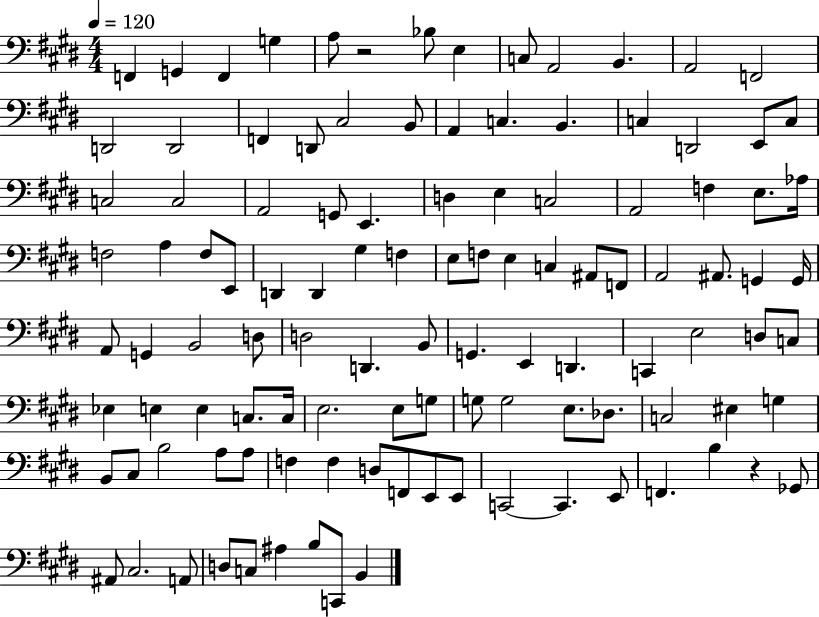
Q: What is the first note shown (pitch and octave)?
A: F2